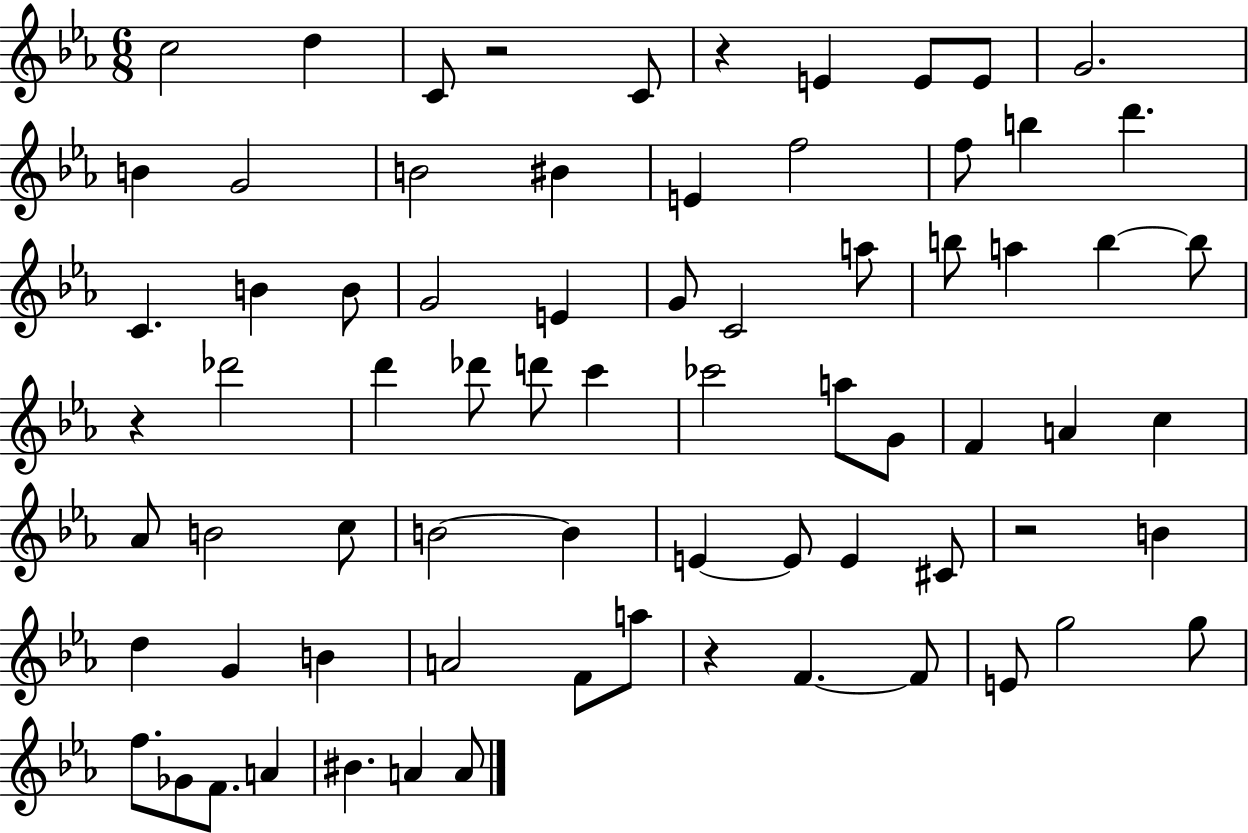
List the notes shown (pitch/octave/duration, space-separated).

C5/h D5/q C4/e R/h C4/e R/q E4/q E4/e E4/e G4/h. B4/q G4/h B4/h B#4/q E4/q F5/h F5/e B5/q D6/q. C4/q. B4/q B4/e G4/h E4/q G4/e C4/h A5/e B5/e A5/q B5/q B5/e R/q Db6/h D6/q Db6/e D6/e C6/q Cb6/h A5/e G4/e F4/q A4/q C5/q Ab4/e B4/h C5/e B4/h B4/q E4/q E4/e E4/q C#4/e R/h B4/q D5/q G4/q B4/q A4/h F4/e A5/e R/q F4/q. F4/e E4/e G5/h G5/e F5/e. Gb4/e F4/e. A4/q B#4/q. A4/q A4/e